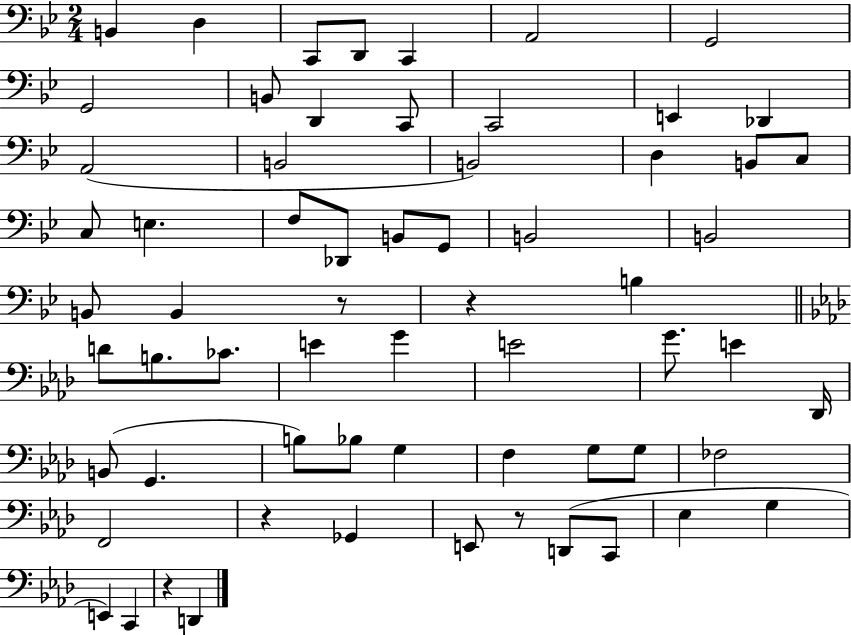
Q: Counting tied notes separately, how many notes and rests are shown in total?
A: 64